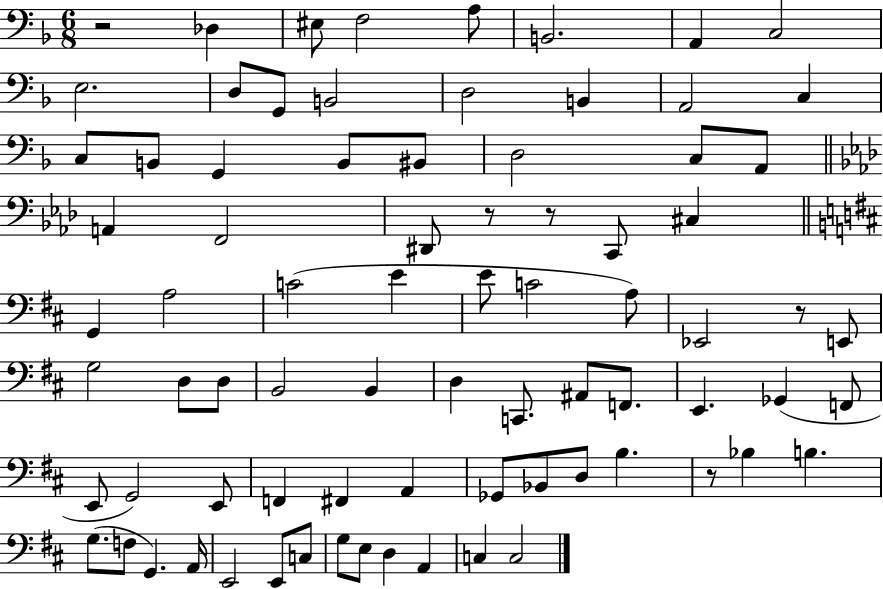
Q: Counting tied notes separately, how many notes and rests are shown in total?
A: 79